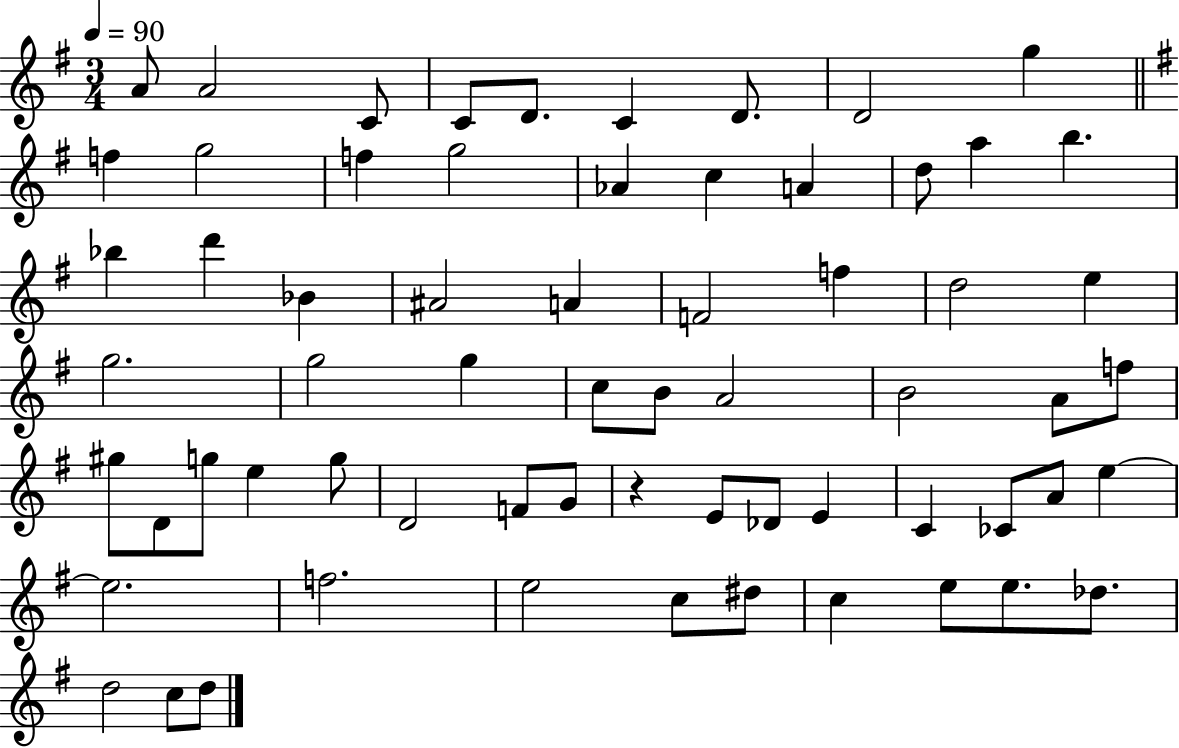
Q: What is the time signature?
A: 3/4